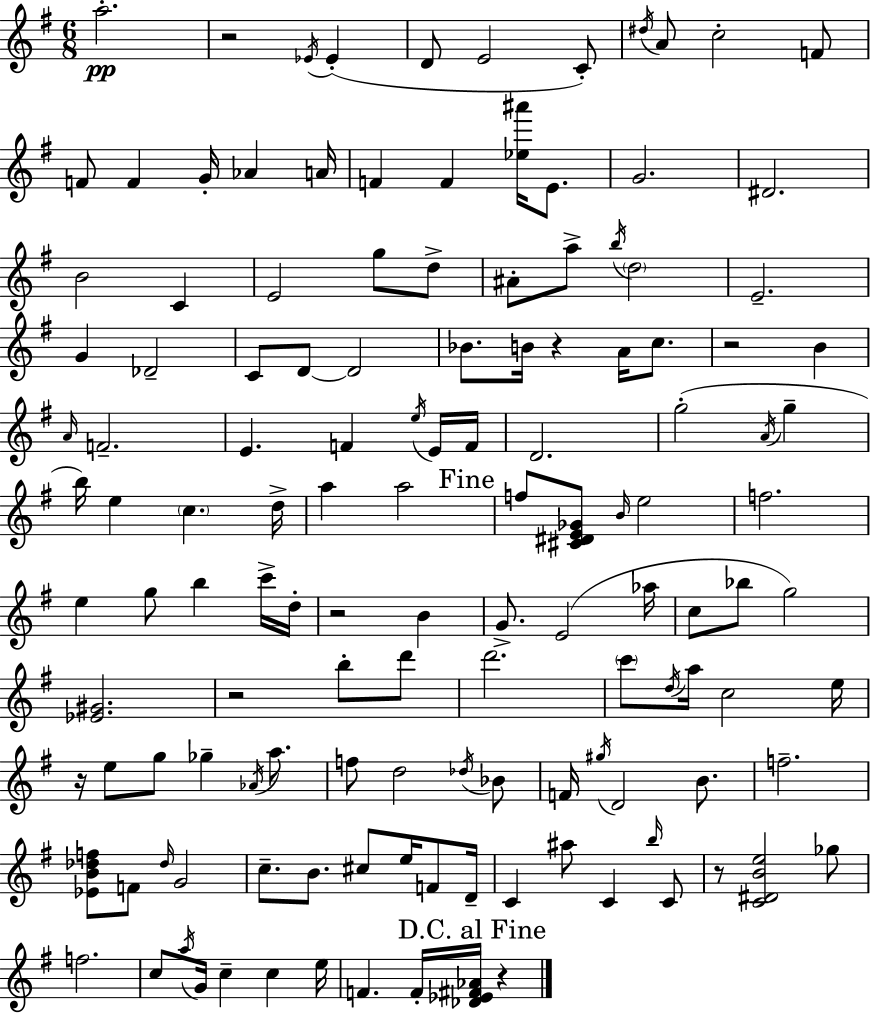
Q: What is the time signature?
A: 6/8